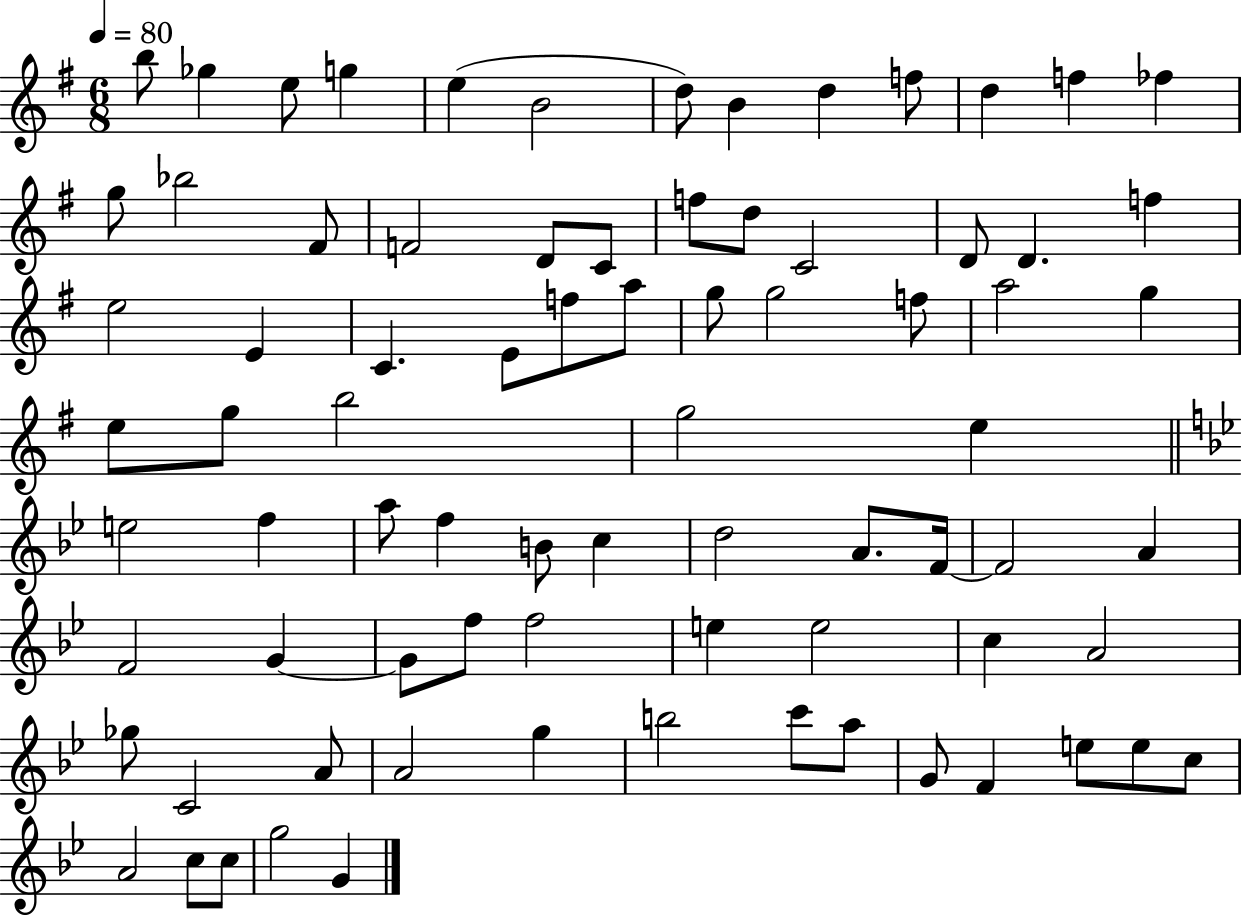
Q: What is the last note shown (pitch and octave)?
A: G4